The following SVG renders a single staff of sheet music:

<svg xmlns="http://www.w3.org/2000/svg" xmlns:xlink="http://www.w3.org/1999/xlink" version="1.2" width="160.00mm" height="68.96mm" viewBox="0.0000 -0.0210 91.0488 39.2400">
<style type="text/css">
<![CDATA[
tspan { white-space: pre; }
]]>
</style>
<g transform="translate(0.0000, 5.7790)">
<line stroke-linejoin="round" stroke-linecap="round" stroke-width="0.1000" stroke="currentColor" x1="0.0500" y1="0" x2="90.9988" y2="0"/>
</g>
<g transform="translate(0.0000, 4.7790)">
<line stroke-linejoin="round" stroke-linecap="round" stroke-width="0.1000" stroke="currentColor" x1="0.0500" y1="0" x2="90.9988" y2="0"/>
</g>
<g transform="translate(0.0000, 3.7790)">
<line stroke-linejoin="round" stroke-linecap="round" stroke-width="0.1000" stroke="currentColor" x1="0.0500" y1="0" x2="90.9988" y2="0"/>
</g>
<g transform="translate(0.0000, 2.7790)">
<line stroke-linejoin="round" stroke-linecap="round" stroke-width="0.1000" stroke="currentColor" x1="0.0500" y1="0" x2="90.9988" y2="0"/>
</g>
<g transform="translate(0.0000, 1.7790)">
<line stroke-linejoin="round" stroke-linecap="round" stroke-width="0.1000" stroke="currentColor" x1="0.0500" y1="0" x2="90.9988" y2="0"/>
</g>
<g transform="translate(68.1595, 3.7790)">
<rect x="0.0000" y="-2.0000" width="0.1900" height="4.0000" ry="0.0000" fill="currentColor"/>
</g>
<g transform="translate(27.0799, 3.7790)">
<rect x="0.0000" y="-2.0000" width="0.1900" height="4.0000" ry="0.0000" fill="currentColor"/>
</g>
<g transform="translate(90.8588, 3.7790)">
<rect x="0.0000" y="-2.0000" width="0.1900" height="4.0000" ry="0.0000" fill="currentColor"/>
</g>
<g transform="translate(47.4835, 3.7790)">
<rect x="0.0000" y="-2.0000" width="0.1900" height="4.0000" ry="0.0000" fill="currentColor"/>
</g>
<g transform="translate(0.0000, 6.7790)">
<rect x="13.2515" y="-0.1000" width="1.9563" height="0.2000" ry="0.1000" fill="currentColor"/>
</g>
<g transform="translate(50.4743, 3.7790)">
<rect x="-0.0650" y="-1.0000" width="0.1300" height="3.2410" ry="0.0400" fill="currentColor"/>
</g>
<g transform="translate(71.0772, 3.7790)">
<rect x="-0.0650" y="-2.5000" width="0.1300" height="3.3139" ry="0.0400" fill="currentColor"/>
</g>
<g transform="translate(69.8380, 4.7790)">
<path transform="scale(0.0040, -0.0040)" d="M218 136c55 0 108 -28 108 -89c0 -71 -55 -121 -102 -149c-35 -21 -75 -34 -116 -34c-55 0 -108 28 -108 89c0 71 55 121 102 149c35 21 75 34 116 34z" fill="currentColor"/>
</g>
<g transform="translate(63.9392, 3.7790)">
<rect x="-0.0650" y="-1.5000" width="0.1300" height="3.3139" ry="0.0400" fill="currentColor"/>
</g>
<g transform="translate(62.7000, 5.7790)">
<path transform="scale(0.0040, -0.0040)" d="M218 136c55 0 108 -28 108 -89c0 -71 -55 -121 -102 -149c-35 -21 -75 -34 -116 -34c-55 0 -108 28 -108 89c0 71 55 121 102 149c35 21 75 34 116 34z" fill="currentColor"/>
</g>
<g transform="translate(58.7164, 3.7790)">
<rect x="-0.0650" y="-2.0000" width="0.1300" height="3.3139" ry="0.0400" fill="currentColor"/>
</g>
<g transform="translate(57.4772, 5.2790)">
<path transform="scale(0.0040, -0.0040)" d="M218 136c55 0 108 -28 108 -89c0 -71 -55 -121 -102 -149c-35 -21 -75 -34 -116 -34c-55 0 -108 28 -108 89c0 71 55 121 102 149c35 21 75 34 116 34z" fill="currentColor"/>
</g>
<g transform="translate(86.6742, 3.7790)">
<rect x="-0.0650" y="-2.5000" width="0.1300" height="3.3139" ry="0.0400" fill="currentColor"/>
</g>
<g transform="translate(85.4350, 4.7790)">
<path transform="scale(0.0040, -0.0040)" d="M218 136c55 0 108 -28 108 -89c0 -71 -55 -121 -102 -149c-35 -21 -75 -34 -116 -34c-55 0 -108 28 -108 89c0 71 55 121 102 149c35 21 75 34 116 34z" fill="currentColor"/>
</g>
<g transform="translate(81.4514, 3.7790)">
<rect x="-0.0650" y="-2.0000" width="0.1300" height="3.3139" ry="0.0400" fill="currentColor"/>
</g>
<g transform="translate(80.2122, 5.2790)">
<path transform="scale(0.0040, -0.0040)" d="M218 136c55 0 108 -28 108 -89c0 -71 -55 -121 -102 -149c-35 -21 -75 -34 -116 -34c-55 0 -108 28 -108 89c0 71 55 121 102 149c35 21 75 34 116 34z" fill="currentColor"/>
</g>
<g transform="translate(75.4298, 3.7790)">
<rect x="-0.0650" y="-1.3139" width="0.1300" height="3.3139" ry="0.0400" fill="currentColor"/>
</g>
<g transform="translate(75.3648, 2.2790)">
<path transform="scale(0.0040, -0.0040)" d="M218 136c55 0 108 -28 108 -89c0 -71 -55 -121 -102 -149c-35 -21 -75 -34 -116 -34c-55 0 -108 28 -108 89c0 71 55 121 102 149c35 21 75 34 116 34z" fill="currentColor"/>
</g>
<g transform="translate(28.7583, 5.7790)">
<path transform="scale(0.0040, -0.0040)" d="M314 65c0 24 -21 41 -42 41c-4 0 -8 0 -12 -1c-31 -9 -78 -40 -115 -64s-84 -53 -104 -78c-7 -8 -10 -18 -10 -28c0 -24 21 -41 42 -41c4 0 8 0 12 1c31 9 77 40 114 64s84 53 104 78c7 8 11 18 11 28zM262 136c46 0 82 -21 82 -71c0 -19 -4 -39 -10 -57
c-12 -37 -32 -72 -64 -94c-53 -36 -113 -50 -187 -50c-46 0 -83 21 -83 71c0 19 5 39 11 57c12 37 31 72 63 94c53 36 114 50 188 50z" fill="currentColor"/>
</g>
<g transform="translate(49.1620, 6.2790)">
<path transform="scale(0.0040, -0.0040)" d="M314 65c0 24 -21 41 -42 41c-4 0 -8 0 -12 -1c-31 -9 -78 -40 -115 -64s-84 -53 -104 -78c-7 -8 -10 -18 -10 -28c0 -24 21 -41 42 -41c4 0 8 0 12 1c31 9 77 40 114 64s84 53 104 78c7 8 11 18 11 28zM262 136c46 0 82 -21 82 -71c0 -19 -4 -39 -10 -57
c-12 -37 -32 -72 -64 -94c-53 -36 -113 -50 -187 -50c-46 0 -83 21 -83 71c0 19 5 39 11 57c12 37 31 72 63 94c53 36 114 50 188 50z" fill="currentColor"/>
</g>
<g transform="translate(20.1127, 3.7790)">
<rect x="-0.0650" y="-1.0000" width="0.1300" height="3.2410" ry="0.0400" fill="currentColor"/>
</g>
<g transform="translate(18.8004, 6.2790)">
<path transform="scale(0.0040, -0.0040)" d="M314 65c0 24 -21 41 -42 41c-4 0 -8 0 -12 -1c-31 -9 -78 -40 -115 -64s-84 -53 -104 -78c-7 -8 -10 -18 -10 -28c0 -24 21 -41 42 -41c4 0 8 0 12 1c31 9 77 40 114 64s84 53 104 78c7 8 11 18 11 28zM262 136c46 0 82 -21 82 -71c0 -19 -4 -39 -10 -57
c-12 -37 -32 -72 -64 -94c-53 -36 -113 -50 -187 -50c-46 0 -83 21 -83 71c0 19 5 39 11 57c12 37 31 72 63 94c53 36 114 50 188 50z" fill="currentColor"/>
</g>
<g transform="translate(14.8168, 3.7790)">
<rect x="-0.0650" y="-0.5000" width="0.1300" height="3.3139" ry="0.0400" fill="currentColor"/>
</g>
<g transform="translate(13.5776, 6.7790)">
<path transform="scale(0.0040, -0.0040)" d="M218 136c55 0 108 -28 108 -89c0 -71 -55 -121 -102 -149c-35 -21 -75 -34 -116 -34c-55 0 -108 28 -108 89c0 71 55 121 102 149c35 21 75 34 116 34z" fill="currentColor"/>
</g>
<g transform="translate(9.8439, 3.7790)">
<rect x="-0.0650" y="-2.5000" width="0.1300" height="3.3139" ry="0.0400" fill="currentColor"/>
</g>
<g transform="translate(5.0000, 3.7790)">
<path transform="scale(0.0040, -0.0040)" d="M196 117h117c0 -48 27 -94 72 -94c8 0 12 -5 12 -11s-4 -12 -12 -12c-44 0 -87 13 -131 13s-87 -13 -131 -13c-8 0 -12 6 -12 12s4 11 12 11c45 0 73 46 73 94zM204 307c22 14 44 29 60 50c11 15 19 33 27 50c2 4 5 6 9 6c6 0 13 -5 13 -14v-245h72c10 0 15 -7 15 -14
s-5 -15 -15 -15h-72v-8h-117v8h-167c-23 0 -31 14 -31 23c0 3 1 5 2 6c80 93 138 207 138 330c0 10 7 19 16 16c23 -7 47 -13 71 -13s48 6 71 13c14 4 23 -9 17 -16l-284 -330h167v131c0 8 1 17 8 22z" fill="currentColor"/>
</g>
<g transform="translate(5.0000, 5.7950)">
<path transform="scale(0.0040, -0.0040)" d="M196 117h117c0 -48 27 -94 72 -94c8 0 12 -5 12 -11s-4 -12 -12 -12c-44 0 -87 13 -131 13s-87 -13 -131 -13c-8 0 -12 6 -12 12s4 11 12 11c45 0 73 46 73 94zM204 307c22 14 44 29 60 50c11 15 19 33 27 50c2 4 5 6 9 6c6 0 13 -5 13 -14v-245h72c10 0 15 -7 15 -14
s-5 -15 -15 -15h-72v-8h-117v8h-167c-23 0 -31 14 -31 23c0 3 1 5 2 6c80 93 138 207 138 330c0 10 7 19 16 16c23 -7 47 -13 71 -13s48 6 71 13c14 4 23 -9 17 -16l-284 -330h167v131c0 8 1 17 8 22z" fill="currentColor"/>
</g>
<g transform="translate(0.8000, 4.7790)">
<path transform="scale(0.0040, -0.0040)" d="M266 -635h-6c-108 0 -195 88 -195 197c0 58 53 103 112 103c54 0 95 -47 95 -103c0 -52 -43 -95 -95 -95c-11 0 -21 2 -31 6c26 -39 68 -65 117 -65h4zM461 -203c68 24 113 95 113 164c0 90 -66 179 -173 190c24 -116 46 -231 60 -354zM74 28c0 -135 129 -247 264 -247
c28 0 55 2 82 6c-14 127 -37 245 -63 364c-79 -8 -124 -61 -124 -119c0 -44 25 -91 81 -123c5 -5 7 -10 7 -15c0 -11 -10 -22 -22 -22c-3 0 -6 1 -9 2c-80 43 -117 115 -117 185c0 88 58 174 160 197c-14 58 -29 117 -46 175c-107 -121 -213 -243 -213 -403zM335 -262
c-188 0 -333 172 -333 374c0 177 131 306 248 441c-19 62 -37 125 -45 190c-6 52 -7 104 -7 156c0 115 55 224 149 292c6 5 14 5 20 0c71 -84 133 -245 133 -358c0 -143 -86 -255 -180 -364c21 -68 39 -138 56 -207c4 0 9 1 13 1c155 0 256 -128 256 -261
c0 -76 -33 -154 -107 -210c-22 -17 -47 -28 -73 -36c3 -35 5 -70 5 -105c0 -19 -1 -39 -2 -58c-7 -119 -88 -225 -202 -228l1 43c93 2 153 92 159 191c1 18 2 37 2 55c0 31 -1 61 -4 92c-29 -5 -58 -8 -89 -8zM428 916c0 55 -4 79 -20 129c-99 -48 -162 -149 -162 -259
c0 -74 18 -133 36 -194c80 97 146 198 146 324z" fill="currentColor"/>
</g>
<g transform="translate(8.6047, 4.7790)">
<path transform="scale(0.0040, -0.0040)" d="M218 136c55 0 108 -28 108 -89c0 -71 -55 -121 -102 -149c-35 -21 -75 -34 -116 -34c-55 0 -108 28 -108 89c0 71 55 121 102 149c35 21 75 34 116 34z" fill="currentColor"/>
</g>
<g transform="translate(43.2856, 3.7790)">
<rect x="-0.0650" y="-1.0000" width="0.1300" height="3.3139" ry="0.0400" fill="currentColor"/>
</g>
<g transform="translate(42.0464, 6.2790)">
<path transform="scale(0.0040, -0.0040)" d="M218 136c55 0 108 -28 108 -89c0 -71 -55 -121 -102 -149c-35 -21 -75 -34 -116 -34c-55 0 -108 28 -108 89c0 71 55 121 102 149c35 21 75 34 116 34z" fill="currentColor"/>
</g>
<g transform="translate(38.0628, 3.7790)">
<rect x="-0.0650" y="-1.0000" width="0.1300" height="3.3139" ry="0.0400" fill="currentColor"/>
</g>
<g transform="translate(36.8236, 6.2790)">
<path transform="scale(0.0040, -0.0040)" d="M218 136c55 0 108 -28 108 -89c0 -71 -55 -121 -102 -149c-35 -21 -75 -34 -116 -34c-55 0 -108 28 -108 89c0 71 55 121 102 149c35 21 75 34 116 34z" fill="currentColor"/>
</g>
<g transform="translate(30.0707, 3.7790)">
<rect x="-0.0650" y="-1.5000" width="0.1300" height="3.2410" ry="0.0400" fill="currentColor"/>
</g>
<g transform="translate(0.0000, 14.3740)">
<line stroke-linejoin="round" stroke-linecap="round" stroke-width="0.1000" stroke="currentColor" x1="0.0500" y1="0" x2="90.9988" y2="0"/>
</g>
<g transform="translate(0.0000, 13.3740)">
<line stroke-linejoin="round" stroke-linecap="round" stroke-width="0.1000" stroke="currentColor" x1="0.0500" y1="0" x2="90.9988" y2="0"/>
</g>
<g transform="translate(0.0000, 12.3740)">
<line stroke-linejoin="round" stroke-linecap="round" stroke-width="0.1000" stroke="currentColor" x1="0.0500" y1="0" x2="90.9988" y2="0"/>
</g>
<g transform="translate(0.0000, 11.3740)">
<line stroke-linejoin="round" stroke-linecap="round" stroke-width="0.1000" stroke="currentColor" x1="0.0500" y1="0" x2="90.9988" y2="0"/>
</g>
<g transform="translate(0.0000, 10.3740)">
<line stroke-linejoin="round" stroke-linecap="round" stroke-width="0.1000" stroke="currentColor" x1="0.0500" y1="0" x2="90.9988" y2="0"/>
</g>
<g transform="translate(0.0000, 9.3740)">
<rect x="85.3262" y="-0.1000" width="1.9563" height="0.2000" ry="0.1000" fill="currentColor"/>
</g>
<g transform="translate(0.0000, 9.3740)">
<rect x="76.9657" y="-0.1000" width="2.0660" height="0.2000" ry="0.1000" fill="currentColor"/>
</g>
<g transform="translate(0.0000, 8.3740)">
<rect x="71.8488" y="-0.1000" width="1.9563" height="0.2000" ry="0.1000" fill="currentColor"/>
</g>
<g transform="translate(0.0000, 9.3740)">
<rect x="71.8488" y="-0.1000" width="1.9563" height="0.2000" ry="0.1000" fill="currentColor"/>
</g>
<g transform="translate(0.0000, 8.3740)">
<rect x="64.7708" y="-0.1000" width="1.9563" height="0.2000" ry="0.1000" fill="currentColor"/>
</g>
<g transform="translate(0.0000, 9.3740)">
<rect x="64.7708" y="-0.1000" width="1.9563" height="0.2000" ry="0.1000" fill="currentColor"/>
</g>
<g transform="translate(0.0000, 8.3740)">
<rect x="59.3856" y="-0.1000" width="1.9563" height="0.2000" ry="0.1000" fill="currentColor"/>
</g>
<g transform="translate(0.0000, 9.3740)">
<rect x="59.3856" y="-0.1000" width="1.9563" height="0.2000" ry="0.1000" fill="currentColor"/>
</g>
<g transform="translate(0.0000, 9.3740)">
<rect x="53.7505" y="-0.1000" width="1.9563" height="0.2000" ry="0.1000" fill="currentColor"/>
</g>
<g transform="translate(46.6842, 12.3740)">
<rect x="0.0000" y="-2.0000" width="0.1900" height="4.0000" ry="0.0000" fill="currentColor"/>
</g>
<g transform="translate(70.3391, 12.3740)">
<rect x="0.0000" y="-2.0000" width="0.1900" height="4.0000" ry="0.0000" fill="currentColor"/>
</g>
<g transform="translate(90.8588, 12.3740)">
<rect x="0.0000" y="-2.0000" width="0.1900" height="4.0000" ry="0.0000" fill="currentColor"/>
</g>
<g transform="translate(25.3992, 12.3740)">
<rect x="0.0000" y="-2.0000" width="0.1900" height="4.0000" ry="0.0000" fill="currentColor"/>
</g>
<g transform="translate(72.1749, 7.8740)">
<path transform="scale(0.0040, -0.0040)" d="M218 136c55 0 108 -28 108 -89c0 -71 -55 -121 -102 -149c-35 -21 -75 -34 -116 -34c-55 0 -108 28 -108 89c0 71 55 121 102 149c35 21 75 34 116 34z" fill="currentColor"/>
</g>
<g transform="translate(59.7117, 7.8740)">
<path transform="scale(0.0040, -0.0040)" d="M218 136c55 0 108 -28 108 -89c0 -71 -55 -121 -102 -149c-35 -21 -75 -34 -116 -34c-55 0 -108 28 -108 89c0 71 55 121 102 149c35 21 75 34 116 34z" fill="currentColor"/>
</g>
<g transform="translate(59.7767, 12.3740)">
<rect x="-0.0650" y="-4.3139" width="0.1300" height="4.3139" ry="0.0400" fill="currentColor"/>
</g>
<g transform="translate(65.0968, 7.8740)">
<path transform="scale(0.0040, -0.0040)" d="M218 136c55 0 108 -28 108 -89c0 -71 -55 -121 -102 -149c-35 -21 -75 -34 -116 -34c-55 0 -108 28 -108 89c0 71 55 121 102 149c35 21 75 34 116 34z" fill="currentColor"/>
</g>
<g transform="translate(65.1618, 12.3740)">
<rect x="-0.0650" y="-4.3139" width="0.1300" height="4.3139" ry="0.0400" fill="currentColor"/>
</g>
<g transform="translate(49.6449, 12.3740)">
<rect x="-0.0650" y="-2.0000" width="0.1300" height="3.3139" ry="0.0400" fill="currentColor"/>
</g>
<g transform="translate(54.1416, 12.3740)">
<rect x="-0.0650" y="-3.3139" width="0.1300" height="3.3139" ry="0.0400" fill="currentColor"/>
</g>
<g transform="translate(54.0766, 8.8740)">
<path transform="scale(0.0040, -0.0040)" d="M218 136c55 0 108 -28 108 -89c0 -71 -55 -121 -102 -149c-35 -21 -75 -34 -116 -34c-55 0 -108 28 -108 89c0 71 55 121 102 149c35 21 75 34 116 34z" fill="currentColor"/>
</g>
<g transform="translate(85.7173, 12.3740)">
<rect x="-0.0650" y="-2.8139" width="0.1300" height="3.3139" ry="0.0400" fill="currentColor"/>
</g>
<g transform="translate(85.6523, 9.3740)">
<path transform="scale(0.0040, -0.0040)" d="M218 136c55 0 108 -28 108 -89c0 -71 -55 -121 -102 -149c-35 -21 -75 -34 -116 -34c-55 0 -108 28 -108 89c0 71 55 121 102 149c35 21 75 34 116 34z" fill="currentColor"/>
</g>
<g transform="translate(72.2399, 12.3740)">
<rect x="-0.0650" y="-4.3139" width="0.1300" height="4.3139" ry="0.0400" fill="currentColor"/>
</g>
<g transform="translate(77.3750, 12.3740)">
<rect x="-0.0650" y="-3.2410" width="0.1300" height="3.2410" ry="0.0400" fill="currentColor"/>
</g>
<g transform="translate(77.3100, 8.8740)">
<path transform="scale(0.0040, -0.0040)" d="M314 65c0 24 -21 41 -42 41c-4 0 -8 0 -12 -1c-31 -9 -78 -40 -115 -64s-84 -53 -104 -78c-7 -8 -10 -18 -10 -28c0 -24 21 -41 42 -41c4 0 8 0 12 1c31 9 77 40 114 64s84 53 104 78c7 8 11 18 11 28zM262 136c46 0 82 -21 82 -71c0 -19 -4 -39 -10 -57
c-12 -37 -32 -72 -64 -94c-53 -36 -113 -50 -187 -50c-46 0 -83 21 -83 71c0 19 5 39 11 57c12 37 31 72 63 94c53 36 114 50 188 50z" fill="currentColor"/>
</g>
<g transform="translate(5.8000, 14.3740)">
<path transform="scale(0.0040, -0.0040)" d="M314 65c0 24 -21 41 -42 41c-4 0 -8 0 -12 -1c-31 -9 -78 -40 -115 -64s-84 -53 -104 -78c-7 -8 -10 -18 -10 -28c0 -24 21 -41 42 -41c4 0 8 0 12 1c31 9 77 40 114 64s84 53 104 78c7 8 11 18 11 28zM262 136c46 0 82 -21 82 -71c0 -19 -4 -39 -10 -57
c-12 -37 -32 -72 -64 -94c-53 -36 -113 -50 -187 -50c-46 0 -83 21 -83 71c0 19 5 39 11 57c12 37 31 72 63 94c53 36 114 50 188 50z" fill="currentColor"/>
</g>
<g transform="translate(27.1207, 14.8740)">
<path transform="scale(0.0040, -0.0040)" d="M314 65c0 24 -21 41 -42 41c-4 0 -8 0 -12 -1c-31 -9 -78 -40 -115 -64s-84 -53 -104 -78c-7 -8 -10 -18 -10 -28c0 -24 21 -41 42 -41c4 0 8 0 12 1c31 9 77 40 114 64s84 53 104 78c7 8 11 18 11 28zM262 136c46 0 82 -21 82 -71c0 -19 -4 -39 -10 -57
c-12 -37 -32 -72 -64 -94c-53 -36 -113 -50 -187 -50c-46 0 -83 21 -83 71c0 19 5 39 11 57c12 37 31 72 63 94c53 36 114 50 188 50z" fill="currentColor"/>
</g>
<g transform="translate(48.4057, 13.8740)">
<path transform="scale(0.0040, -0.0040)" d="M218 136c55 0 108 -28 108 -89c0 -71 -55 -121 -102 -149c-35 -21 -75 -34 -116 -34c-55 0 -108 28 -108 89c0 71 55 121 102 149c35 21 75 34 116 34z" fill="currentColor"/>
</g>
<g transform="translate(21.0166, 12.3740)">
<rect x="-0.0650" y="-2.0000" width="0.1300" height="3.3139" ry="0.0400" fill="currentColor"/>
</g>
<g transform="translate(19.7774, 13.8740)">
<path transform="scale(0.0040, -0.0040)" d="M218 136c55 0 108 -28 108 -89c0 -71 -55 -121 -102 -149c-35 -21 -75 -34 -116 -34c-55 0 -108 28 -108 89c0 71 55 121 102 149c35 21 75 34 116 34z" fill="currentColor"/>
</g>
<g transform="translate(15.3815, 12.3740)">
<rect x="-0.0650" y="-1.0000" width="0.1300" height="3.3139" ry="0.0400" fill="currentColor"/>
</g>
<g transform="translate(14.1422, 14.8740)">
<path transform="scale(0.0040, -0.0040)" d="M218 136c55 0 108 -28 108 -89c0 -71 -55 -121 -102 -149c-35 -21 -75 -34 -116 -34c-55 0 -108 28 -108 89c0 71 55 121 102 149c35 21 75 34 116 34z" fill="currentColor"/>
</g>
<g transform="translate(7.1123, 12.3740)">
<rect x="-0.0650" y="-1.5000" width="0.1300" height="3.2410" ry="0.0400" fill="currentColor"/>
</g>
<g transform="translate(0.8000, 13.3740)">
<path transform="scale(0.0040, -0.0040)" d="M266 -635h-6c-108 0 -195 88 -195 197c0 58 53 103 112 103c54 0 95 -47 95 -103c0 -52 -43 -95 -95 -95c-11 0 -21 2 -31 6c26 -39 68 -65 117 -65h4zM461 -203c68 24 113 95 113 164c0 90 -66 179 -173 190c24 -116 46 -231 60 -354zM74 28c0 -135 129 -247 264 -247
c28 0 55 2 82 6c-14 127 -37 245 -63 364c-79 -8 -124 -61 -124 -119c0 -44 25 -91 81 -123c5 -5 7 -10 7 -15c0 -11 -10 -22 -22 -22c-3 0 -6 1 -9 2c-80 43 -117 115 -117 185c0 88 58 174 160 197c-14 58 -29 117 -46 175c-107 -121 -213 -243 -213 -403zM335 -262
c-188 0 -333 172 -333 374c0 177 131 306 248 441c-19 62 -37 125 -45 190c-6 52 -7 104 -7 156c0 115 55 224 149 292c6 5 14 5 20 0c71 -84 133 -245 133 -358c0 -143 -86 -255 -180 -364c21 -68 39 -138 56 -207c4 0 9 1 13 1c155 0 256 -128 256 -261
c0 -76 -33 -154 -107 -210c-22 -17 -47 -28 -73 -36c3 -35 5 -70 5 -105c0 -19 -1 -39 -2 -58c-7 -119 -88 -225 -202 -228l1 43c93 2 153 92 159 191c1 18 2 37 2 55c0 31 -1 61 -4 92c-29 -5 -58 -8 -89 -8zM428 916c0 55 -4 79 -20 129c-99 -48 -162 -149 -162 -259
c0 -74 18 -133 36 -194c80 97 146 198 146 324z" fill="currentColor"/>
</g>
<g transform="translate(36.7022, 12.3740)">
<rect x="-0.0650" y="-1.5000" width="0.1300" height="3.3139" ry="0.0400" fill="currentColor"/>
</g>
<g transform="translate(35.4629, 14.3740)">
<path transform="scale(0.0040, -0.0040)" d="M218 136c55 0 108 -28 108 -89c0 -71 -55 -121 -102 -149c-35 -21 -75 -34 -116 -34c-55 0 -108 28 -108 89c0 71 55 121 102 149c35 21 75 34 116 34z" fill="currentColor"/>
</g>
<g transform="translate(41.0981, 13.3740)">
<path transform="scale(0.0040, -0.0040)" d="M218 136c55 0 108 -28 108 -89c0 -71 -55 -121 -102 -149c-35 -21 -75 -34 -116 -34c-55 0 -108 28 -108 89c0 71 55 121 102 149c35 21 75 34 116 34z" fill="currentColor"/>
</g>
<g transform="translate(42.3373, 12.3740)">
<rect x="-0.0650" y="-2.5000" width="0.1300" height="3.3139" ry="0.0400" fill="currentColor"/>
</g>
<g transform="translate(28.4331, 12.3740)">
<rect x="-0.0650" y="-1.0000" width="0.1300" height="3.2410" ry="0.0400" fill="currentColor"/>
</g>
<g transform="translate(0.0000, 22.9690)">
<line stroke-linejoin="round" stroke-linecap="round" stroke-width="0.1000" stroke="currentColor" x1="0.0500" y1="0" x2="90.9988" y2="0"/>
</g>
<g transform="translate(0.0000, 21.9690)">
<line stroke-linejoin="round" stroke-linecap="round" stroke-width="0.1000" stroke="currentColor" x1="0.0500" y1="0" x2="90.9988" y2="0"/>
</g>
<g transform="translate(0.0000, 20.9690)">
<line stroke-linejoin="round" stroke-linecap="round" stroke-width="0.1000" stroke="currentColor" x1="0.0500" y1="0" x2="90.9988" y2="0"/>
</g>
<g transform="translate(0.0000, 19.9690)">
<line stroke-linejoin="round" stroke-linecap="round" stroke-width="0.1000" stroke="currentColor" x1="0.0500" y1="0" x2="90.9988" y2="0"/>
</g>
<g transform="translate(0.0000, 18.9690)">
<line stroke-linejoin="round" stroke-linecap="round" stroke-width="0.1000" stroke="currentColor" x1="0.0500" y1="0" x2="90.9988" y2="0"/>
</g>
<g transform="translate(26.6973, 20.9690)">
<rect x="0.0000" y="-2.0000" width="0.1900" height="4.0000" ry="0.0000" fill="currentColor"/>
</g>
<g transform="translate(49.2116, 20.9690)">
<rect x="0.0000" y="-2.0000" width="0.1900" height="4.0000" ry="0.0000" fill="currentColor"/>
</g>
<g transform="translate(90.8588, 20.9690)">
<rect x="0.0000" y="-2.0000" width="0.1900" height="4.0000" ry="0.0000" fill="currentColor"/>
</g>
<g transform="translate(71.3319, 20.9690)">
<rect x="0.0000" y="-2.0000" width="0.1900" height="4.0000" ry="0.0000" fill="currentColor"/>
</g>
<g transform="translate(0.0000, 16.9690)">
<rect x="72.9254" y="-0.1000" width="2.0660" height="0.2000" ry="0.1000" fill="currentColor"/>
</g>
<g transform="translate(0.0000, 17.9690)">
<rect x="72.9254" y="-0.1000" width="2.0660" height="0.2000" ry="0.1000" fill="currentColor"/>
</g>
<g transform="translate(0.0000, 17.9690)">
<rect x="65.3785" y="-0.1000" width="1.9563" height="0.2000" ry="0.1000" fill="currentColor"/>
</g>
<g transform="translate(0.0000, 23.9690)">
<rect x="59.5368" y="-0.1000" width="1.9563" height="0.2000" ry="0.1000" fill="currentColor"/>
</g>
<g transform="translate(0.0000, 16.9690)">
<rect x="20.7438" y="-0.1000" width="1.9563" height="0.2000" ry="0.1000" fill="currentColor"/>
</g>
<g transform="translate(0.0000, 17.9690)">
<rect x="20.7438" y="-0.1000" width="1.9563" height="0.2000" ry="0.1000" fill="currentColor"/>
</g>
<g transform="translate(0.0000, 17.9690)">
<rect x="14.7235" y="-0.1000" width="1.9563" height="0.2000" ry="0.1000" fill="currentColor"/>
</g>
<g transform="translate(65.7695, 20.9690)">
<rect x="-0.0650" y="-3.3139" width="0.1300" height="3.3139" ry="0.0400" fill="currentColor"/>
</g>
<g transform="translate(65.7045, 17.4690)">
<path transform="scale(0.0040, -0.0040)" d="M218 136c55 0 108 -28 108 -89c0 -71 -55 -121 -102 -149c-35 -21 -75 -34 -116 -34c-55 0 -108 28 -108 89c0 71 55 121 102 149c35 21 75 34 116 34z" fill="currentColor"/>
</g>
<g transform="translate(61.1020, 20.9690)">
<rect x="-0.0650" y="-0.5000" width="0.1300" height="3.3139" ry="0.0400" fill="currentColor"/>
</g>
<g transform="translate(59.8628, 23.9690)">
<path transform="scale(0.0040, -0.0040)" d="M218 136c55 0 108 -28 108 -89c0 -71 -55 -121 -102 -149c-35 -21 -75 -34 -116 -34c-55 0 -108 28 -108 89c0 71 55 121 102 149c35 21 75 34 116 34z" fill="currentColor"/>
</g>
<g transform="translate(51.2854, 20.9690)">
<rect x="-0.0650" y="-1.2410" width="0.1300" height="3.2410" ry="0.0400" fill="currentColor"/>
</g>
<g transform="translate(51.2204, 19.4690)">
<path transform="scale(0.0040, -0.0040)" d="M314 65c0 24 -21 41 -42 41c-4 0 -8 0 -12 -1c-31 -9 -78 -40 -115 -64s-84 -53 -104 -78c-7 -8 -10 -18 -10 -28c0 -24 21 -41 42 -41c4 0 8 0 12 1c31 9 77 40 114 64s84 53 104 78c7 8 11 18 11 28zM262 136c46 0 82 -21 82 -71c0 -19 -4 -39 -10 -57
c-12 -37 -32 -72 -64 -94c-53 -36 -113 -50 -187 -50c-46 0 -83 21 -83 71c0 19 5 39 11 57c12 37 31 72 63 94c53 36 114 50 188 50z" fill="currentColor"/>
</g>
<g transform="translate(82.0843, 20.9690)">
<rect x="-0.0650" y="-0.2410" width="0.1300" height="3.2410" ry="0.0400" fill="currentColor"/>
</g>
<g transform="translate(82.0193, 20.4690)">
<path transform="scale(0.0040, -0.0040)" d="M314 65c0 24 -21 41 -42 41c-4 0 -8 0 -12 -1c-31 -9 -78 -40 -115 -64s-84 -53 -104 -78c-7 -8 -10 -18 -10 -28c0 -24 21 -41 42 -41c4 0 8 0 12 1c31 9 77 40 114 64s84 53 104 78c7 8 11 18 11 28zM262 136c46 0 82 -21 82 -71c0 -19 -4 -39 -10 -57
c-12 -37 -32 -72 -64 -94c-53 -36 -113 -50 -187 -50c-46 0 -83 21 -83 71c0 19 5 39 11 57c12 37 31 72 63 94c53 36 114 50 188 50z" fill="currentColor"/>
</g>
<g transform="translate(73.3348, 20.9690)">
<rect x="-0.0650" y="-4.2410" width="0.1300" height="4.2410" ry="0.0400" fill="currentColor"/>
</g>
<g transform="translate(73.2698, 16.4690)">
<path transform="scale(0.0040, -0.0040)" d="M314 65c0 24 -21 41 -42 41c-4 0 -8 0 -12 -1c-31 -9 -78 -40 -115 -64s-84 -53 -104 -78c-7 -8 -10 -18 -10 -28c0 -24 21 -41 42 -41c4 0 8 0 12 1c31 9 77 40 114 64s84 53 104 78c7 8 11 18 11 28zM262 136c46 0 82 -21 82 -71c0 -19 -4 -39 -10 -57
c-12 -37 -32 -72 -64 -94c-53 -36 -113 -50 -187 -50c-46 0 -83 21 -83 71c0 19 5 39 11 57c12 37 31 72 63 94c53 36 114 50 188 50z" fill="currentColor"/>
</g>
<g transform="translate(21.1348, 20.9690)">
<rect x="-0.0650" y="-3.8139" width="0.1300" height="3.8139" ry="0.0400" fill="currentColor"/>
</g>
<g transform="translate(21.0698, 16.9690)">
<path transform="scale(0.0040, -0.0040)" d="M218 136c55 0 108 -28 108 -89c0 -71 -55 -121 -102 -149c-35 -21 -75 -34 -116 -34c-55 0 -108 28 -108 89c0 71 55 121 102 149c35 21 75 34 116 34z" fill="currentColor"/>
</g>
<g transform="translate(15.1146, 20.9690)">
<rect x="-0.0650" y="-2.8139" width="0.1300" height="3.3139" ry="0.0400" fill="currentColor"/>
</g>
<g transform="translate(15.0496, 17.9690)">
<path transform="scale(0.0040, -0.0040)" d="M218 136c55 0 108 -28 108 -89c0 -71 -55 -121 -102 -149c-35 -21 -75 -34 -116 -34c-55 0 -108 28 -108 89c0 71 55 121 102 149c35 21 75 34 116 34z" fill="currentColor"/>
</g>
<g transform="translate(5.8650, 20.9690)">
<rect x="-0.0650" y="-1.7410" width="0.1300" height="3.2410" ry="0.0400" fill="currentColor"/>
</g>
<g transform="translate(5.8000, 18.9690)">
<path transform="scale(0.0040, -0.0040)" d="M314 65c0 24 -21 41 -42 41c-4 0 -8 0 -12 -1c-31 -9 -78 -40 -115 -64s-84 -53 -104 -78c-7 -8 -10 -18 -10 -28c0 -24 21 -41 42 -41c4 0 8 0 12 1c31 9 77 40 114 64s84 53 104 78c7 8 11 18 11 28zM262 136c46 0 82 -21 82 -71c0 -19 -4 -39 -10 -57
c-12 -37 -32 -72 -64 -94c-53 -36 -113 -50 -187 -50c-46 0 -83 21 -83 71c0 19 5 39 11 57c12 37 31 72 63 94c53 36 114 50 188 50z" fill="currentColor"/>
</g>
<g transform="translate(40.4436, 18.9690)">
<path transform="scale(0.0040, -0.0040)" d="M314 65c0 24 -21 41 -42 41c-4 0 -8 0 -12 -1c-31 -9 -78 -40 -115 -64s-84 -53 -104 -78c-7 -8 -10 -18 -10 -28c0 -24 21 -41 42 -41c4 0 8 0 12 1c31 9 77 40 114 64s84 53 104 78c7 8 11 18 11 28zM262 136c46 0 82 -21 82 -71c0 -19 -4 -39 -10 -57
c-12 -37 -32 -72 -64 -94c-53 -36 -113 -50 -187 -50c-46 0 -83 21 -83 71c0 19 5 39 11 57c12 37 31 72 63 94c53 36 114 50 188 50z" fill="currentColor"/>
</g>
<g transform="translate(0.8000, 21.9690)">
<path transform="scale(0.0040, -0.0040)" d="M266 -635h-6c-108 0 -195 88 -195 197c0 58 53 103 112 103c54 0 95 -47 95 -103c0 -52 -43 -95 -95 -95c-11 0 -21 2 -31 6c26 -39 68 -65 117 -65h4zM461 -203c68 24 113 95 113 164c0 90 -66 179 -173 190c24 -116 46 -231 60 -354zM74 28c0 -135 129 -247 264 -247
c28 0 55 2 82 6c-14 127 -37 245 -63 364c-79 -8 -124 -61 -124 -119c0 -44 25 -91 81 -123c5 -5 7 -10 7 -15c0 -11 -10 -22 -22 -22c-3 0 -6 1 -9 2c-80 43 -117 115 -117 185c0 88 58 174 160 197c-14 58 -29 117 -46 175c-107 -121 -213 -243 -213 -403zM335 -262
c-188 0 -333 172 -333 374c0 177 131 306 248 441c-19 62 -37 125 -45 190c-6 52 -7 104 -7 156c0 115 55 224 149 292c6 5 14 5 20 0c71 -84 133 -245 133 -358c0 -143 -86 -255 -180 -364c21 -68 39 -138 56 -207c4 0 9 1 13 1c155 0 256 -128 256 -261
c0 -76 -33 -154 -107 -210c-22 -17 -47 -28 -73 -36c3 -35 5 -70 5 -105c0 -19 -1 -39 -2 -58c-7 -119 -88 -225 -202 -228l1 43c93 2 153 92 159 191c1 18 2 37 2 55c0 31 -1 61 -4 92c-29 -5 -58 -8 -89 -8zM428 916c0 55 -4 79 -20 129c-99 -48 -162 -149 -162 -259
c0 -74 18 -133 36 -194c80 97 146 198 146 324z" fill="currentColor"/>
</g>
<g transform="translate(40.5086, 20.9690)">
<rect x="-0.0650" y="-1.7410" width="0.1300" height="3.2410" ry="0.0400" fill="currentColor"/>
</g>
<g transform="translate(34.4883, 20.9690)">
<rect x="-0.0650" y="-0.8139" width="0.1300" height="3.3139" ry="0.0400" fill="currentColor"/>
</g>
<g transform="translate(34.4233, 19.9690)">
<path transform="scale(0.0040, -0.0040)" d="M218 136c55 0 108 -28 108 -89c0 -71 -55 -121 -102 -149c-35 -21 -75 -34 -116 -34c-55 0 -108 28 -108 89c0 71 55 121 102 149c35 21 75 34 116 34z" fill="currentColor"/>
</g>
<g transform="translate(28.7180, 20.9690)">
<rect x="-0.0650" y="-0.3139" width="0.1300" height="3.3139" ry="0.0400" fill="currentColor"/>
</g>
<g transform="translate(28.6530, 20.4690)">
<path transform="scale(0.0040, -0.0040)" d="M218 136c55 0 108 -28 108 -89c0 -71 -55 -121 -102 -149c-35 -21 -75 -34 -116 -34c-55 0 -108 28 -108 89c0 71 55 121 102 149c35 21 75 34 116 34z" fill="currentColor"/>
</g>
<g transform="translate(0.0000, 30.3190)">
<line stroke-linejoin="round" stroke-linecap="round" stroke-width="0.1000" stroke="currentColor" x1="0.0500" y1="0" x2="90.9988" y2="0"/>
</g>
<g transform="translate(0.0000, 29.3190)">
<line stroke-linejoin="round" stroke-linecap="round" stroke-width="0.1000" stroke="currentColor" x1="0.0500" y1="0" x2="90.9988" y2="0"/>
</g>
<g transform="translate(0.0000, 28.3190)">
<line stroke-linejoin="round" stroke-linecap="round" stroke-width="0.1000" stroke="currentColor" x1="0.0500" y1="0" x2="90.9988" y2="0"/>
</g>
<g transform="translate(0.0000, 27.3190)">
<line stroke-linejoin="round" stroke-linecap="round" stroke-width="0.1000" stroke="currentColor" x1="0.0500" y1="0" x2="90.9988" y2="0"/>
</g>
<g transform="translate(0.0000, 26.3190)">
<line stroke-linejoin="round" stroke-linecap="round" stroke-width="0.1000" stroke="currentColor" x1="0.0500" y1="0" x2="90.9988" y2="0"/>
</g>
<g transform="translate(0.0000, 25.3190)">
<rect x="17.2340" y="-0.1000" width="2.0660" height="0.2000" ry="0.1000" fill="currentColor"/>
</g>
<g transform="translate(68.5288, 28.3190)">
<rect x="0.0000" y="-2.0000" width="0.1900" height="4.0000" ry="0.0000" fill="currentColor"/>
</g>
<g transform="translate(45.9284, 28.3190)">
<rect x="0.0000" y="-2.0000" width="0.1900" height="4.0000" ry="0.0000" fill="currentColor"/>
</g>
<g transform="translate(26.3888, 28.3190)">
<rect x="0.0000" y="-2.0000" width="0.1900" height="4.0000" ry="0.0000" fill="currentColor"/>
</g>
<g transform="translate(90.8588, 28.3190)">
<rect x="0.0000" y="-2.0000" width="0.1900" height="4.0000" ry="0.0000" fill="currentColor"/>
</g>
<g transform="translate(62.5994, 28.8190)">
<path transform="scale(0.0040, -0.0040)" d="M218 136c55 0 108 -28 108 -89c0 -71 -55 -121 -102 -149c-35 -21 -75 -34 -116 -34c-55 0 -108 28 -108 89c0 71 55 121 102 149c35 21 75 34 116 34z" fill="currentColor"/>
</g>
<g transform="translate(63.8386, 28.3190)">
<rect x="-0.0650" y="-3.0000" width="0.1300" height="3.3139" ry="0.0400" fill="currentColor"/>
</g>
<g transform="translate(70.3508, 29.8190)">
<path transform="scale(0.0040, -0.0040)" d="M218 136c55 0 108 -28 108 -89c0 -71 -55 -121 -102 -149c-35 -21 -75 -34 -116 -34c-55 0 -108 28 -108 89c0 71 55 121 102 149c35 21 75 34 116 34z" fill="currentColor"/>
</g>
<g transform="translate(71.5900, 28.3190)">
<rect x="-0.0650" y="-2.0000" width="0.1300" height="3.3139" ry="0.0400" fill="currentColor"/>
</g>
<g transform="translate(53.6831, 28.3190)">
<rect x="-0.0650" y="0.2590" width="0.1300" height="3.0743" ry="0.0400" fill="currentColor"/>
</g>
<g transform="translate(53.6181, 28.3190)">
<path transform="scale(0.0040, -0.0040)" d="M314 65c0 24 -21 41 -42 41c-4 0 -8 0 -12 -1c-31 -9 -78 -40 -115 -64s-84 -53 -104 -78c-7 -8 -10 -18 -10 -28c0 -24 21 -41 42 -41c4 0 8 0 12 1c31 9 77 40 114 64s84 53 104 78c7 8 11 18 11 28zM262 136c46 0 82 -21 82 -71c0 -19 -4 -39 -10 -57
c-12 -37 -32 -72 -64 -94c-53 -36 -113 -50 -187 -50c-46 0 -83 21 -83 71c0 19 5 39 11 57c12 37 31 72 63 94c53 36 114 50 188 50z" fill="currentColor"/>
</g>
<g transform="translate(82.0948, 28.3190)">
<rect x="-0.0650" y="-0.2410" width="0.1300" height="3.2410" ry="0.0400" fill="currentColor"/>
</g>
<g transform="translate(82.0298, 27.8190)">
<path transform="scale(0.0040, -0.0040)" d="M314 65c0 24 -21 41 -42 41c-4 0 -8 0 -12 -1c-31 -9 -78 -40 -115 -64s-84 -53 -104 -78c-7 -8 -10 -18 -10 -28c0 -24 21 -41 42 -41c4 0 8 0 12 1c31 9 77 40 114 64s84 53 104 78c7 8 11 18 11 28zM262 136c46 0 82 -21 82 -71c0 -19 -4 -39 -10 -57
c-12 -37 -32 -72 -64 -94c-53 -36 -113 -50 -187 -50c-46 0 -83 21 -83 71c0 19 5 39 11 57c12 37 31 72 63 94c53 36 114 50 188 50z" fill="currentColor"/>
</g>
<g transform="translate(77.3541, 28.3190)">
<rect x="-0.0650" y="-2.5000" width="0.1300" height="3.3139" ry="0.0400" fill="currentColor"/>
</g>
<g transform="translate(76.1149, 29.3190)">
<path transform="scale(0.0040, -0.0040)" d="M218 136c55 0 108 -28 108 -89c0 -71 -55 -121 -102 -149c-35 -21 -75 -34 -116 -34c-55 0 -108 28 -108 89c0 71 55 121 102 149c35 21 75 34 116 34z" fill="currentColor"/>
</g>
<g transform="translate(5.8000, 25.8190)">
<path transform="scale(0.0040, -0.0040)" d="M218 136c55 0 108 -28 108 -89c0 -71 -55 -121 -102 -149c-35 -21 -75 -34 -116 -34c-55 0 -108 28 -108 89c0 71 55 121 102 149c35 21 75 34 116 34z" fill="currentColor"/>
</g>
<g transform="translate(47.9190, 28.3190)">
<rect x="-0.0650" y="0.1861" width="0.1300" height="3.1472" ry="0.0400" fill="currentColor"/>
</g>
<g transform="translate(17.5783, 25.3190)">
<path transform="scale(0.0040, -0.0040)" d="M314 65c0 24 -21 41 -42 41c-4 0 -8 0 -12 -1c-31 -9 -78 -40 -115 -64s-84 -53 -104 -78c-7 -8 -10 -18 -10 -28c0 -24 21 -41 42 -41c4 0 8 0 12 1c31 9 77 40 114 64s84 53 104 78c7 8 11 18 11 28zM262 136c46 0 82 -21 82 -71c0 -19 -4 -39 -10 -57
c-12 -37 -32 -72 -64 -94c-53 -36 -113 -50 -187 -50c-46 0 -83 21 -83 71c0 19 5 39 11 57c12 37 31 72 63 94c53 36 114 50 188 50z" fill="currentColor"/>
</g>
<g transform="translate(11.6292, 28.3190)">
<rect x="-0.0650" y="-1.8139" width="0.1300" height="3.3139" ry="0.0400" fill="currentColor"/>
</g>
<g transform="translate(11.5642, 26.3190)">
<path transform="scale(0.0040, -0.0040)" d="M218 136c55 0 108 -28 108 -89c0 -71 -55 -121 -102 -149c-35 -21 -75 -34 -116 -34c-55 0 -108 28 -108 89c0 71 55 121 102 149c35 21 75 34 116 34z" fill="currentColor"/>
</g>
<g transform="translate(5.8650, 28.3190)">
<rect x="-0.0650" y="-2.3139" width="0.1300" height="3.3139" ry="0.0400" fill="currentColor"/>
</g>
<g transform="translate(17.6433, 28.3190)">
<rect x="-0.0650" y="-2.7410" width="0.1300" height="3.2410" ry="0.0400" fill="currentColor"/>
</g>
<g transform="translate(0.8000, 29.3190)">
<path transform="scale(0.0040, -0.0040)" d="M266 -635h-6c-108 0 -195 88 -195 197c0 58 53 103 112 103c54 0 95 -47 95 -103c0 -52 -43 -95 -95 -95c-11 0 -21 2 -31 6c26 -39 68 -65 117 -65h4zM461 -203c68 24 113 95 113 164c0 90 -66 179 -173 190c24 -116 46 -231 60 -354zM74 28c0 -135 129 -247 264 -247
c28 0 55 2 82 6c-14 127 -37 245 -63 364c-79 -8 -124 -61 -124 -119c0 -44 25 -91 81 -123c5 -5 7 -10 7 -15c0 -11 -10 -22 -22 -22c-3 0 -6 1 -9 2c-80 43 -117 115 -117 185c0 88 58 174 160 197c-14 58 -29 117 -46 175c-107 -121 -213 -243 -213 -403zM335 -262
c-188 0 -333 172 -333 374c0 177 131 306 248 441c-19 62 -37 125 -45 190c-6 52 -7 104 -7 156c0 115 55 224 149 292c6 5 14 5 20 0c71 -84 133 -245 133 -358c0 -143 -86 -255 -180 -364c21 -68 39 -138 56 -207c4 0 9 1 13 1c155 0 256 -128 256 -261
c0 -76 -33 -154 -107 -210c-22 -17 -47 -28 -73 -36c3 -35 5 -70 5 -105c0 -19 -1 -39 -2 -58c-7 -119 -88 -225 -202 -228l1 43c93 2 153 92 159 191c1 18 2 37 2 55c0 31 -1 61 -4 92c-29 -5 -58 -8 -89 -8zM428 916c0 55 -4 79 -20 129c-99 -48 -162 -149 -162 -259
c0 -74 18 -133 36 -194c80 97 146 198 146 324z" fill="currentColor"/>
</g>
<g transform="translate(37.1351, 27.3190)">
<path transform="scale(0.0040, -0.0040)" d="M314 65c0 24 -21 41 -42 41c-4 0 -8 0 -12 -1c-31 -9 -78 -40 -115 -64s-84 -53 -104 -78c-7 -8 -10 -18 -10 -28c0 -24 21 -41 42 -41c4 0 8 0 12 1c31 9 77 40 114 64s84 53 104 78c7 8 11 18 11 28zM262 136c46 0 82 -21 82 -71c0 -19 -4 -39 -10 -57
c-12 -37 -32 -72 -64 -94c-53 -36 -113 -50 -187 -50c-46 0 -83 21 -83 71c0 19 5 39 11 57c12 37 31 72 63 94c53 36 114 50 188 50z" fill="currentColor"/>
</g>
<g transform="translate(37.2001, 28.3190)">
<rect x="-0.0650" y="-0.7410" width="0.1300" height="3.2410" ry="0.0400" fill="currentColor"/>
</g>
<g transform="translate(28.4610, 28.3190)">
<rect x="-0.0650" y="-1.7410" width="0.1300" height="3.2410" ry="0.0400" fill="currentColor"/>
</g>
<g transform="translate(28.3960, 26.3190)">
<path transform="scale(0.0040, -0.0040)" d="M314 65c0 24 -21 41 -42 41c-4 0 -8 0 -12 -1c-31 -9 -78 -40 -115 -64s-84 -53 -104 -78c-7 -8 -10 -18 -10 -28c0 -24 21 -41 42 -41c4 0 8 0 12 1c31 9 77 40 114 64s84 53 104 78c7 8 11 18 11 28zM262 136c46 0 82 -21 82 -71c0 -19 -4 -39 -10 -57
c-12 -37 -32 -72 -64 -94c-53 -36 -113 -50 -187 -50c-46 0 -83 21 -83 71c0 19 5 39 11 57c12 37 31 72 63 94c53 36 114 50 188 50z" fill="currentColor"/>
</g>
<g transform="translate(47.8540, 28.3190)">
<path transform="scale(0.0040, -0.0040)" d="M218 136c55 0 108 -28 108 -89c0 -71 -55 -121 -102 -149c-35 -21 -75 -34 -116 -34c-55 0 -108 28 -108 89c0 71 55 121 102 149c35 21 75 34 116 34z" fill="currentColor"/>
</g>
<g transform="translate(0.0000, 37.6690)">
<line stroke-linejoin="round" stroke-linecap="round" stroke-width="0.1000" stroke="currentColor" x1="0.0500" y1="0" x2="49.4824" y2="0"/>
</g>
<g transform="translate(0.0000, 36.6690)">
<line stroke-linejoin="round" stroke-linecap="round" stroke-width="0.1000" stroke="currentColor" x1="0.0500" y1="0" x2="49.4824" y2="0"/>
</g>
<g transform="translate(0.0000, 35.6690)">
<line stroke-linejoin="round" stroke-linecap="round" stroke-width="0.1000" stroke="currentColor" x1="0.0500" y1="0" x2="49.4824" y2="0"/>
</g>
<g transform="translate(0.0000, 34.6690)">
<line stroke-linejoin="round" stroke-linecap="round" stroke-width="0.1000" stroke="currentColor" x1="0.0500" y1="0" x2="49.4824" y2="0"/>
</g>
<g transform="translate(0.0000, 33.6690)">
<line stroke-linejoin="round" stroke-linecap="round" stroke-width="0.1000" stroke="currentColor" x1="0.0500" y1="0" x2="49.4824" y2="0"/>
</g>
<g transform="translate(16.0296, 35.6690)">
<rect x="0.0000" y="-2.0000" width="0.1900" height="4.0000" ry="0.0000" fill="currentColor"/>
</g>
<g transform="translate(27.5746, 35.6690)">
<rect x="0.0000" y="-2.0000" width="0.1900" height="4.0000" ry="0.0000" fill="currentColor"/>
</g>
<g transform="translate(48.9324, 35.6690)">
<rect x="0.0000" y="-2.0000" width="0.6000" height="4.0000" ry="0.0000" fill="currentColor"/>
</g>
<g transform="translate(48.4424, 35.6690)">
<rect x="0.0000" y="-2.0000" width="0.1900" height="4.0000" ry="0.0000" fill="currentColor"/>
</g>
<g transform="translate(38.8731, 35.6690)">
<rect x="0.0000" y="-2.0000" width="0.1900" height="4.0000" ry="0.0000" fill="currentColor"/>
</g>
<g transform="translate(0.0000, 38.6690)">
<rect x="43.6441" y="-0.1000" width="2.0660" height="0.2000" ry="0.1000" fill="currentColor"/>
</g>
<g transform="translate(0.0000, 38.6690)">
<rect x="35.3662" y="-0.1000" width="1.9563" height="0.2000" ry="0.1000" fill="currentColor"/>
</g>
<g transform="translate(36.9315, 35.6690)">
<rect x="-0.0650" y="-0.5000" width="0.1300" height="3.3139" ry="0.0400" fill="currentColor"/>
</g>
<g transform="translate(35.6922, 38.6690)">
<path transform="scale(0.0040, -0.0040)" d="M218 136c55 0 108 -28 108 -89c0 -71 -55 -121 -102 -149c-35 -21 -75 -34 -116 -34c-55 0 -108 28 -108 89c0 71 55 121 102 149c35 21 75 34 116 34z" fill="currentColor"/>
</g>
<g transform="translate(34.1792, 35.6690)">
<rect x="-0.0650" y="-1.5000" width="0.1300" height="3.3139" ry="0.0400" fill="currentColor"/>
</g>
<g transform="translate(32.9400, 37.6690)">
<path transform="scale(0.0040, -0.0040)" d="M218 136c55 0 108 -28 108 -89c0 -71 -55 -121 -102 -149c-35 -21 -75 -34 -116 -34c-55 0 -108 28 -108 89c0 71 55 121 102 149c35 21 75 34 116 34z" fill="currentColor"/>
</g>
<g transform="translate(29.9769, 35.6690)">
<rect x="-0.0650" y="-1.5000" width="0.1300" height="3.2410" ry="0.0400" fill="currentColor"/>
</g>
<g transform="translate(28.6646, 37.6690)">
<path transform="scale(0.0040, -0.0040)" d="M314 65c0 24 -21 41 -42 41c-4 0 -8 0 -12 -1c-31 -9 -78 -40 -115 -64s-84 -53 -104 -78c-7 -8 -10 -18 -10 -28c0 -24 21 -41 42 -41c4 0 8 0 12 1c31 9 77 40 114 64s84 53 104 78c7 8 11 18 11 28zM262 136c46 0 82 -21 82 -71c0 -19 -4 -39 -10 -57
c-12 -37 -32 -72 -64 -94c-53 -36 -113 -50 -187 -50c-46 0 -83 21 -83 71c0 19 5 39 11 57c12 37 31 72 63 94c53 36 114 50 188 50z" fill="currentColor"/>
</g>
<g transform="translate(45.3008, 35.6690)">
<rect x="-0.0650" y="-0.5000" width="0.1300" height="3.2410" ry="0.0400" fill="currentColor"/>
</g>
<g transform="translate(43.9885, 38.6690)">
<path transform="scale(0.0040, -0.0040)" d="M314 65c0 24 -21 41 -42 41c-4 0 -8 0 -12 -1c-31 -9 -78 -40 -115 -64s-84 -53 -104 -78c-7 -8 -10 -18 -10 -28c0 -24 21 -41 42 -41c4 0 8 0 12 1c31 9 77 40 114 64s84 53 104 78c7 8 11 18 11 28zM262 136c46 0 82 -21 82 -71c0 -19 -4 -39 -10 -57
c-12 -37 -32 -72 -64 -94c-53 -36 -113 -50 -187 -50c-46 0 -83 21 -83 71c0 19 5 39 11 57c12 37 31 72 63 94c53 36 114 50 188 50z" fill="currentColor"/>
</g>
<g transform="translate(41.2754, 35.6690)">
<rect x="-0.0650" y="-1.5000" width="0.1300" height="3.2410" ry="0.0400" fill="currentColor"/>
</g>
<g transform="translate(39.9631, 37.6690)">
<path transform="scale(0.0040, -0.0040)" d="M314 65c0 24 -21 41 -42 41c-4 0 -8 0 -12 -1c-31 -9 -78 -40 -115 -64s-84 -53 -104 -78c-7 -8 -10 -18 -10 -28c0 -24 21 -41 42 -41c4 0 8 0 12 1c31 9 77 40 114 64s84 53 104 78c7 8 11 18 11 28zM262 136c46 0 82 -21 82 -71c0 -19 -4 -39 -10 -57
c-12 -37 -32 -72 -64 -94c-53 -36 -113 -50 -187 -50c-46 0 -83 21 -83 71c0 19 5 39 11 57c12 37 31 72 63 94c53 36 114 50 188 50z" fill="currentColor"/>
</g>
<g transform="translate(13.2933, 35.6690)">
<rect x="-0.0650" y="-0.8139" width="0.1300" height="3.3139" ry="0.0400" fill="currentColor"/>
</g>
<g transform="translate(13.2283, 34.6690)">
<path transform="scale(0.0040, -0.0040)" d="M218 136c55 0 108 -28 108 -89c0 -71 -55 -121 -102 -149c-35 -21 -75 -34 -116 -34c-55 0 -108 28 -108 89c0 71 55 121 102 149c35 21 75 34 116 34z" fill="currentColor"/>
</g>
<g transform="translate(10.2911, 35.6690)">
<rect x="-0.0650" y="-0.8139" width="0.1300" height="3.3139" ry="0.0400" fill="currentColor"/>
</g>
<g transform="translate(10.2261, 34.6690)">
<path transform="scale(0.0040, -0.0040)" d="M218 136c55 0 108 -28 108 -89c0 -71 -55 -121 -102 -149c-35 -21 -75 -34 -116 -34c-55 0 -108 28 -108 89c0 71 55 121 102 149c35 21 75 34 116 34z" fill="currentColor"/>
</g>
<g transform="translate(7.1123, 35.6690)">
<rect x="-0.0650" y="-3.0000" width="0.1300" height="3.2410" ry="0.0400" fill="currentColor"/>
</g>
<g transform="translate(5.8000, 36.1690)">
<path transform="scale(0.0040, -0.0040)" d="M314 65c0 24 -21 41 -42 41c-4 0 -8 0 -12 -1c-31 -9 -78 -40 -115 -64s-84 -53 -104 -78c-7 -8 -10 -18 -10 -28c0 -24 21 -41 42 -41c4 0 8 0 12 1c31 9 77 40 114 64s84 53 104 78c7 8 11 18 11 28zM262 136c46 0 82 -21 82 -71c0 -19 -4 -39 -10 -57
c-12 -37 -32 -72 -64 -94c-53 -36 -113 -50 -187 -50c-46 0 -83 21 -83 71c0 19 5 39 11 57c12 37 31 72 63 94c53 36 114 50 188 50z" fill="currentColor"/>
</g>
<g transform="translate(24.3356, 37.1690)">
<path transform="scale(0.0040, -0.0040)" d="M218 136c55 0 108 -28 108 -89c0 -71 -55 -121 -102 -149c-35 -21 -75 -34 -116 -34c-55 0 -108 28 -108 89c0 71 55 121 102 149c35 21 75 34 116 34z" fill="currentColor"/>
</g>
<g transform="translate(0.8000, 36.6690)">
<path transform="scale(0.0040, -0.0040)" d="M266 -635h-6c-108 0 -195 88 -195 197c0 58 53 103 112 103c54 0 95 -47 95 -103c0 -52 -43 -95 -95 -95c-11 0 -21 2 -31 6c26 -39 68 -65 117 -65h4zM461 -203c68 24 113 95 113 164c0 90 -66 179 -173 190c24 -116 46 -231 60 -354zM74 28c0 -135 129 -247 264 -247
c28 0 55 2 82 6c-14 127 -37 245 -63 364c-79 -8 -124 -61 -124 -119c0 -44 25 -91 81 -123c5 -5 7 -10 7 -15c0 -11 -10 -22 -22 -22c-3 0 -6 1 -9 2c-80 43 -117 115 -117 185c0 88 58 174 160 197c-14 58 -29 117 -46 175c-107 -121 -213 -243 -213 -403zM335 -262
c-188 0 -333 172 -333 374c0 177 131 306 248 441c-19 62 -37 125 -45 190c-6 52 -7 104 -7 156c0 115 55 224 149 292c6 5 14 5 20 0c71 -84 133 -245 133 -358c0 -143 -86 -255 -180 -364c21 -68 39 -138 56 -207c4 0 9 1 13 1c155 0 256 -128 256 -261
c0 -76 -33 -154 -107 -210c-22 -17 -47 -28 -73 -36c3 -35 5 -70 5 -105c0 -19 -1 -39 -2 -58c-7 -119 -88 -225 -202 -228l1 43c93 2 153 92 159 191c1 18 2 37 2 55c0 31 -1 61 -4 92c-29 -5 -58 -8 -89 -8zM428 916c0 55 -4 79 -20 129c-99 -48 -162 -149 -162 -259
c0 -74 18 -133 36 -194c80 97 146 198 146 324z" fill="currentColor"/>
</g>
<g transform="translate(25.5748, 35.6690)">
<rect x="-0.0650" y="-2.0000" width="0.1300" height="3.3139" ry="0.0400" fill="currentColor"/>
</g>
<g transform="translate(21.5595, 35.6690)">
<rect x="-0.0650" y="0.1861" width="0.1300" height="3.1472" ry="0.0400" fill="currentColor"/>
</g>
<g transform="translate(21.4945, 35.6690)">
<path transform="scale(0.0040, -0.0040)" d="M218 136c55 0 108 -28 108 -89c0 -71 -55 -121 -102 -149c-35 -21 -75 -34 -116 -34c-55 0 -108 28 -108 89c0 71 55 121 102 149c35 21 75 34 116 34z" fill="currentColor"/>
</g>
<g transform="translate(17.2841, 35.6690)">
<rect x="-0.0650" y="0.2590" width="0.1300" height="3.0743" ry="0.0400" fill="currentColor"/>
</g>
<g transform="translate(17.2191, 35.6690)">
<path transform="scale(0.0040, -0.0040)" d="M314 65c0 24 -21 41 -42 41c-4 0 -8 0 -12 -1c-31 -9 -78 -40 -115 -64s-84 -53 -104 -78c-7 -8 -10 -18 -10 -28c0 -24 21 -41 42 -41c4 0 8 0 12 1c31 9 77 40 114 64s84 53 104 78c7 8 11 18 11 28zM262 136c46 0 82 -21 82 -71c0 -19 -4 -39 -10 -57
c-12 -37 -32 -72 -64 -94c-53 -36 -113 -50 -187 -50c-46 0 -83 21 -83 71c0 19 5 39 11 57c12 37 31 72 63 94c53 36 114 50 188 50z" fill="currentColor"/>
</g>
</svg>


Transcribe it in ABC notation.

X:1
T:
M:4/4
L:1/8
K:C
G2 C2 D4 | E4 D2 D2 | D4 F2 E2 | G2 e2 F2 G2 |
E4 D2 F2 | D4 E2 G2 | F2 b2 d'2 d'2 | d'2 b4 a2 |
f4 a2 c'2 | c2 d2 f4 | e4 C2 b2 | d'4 c4 |
g2 f2 a4 | f4 d4 | B2 B4 A2 | F2 G2 c4 |
A4 d2 d2 | B4 B2 F2 | E4 E2 C2 | E4 C4 |]